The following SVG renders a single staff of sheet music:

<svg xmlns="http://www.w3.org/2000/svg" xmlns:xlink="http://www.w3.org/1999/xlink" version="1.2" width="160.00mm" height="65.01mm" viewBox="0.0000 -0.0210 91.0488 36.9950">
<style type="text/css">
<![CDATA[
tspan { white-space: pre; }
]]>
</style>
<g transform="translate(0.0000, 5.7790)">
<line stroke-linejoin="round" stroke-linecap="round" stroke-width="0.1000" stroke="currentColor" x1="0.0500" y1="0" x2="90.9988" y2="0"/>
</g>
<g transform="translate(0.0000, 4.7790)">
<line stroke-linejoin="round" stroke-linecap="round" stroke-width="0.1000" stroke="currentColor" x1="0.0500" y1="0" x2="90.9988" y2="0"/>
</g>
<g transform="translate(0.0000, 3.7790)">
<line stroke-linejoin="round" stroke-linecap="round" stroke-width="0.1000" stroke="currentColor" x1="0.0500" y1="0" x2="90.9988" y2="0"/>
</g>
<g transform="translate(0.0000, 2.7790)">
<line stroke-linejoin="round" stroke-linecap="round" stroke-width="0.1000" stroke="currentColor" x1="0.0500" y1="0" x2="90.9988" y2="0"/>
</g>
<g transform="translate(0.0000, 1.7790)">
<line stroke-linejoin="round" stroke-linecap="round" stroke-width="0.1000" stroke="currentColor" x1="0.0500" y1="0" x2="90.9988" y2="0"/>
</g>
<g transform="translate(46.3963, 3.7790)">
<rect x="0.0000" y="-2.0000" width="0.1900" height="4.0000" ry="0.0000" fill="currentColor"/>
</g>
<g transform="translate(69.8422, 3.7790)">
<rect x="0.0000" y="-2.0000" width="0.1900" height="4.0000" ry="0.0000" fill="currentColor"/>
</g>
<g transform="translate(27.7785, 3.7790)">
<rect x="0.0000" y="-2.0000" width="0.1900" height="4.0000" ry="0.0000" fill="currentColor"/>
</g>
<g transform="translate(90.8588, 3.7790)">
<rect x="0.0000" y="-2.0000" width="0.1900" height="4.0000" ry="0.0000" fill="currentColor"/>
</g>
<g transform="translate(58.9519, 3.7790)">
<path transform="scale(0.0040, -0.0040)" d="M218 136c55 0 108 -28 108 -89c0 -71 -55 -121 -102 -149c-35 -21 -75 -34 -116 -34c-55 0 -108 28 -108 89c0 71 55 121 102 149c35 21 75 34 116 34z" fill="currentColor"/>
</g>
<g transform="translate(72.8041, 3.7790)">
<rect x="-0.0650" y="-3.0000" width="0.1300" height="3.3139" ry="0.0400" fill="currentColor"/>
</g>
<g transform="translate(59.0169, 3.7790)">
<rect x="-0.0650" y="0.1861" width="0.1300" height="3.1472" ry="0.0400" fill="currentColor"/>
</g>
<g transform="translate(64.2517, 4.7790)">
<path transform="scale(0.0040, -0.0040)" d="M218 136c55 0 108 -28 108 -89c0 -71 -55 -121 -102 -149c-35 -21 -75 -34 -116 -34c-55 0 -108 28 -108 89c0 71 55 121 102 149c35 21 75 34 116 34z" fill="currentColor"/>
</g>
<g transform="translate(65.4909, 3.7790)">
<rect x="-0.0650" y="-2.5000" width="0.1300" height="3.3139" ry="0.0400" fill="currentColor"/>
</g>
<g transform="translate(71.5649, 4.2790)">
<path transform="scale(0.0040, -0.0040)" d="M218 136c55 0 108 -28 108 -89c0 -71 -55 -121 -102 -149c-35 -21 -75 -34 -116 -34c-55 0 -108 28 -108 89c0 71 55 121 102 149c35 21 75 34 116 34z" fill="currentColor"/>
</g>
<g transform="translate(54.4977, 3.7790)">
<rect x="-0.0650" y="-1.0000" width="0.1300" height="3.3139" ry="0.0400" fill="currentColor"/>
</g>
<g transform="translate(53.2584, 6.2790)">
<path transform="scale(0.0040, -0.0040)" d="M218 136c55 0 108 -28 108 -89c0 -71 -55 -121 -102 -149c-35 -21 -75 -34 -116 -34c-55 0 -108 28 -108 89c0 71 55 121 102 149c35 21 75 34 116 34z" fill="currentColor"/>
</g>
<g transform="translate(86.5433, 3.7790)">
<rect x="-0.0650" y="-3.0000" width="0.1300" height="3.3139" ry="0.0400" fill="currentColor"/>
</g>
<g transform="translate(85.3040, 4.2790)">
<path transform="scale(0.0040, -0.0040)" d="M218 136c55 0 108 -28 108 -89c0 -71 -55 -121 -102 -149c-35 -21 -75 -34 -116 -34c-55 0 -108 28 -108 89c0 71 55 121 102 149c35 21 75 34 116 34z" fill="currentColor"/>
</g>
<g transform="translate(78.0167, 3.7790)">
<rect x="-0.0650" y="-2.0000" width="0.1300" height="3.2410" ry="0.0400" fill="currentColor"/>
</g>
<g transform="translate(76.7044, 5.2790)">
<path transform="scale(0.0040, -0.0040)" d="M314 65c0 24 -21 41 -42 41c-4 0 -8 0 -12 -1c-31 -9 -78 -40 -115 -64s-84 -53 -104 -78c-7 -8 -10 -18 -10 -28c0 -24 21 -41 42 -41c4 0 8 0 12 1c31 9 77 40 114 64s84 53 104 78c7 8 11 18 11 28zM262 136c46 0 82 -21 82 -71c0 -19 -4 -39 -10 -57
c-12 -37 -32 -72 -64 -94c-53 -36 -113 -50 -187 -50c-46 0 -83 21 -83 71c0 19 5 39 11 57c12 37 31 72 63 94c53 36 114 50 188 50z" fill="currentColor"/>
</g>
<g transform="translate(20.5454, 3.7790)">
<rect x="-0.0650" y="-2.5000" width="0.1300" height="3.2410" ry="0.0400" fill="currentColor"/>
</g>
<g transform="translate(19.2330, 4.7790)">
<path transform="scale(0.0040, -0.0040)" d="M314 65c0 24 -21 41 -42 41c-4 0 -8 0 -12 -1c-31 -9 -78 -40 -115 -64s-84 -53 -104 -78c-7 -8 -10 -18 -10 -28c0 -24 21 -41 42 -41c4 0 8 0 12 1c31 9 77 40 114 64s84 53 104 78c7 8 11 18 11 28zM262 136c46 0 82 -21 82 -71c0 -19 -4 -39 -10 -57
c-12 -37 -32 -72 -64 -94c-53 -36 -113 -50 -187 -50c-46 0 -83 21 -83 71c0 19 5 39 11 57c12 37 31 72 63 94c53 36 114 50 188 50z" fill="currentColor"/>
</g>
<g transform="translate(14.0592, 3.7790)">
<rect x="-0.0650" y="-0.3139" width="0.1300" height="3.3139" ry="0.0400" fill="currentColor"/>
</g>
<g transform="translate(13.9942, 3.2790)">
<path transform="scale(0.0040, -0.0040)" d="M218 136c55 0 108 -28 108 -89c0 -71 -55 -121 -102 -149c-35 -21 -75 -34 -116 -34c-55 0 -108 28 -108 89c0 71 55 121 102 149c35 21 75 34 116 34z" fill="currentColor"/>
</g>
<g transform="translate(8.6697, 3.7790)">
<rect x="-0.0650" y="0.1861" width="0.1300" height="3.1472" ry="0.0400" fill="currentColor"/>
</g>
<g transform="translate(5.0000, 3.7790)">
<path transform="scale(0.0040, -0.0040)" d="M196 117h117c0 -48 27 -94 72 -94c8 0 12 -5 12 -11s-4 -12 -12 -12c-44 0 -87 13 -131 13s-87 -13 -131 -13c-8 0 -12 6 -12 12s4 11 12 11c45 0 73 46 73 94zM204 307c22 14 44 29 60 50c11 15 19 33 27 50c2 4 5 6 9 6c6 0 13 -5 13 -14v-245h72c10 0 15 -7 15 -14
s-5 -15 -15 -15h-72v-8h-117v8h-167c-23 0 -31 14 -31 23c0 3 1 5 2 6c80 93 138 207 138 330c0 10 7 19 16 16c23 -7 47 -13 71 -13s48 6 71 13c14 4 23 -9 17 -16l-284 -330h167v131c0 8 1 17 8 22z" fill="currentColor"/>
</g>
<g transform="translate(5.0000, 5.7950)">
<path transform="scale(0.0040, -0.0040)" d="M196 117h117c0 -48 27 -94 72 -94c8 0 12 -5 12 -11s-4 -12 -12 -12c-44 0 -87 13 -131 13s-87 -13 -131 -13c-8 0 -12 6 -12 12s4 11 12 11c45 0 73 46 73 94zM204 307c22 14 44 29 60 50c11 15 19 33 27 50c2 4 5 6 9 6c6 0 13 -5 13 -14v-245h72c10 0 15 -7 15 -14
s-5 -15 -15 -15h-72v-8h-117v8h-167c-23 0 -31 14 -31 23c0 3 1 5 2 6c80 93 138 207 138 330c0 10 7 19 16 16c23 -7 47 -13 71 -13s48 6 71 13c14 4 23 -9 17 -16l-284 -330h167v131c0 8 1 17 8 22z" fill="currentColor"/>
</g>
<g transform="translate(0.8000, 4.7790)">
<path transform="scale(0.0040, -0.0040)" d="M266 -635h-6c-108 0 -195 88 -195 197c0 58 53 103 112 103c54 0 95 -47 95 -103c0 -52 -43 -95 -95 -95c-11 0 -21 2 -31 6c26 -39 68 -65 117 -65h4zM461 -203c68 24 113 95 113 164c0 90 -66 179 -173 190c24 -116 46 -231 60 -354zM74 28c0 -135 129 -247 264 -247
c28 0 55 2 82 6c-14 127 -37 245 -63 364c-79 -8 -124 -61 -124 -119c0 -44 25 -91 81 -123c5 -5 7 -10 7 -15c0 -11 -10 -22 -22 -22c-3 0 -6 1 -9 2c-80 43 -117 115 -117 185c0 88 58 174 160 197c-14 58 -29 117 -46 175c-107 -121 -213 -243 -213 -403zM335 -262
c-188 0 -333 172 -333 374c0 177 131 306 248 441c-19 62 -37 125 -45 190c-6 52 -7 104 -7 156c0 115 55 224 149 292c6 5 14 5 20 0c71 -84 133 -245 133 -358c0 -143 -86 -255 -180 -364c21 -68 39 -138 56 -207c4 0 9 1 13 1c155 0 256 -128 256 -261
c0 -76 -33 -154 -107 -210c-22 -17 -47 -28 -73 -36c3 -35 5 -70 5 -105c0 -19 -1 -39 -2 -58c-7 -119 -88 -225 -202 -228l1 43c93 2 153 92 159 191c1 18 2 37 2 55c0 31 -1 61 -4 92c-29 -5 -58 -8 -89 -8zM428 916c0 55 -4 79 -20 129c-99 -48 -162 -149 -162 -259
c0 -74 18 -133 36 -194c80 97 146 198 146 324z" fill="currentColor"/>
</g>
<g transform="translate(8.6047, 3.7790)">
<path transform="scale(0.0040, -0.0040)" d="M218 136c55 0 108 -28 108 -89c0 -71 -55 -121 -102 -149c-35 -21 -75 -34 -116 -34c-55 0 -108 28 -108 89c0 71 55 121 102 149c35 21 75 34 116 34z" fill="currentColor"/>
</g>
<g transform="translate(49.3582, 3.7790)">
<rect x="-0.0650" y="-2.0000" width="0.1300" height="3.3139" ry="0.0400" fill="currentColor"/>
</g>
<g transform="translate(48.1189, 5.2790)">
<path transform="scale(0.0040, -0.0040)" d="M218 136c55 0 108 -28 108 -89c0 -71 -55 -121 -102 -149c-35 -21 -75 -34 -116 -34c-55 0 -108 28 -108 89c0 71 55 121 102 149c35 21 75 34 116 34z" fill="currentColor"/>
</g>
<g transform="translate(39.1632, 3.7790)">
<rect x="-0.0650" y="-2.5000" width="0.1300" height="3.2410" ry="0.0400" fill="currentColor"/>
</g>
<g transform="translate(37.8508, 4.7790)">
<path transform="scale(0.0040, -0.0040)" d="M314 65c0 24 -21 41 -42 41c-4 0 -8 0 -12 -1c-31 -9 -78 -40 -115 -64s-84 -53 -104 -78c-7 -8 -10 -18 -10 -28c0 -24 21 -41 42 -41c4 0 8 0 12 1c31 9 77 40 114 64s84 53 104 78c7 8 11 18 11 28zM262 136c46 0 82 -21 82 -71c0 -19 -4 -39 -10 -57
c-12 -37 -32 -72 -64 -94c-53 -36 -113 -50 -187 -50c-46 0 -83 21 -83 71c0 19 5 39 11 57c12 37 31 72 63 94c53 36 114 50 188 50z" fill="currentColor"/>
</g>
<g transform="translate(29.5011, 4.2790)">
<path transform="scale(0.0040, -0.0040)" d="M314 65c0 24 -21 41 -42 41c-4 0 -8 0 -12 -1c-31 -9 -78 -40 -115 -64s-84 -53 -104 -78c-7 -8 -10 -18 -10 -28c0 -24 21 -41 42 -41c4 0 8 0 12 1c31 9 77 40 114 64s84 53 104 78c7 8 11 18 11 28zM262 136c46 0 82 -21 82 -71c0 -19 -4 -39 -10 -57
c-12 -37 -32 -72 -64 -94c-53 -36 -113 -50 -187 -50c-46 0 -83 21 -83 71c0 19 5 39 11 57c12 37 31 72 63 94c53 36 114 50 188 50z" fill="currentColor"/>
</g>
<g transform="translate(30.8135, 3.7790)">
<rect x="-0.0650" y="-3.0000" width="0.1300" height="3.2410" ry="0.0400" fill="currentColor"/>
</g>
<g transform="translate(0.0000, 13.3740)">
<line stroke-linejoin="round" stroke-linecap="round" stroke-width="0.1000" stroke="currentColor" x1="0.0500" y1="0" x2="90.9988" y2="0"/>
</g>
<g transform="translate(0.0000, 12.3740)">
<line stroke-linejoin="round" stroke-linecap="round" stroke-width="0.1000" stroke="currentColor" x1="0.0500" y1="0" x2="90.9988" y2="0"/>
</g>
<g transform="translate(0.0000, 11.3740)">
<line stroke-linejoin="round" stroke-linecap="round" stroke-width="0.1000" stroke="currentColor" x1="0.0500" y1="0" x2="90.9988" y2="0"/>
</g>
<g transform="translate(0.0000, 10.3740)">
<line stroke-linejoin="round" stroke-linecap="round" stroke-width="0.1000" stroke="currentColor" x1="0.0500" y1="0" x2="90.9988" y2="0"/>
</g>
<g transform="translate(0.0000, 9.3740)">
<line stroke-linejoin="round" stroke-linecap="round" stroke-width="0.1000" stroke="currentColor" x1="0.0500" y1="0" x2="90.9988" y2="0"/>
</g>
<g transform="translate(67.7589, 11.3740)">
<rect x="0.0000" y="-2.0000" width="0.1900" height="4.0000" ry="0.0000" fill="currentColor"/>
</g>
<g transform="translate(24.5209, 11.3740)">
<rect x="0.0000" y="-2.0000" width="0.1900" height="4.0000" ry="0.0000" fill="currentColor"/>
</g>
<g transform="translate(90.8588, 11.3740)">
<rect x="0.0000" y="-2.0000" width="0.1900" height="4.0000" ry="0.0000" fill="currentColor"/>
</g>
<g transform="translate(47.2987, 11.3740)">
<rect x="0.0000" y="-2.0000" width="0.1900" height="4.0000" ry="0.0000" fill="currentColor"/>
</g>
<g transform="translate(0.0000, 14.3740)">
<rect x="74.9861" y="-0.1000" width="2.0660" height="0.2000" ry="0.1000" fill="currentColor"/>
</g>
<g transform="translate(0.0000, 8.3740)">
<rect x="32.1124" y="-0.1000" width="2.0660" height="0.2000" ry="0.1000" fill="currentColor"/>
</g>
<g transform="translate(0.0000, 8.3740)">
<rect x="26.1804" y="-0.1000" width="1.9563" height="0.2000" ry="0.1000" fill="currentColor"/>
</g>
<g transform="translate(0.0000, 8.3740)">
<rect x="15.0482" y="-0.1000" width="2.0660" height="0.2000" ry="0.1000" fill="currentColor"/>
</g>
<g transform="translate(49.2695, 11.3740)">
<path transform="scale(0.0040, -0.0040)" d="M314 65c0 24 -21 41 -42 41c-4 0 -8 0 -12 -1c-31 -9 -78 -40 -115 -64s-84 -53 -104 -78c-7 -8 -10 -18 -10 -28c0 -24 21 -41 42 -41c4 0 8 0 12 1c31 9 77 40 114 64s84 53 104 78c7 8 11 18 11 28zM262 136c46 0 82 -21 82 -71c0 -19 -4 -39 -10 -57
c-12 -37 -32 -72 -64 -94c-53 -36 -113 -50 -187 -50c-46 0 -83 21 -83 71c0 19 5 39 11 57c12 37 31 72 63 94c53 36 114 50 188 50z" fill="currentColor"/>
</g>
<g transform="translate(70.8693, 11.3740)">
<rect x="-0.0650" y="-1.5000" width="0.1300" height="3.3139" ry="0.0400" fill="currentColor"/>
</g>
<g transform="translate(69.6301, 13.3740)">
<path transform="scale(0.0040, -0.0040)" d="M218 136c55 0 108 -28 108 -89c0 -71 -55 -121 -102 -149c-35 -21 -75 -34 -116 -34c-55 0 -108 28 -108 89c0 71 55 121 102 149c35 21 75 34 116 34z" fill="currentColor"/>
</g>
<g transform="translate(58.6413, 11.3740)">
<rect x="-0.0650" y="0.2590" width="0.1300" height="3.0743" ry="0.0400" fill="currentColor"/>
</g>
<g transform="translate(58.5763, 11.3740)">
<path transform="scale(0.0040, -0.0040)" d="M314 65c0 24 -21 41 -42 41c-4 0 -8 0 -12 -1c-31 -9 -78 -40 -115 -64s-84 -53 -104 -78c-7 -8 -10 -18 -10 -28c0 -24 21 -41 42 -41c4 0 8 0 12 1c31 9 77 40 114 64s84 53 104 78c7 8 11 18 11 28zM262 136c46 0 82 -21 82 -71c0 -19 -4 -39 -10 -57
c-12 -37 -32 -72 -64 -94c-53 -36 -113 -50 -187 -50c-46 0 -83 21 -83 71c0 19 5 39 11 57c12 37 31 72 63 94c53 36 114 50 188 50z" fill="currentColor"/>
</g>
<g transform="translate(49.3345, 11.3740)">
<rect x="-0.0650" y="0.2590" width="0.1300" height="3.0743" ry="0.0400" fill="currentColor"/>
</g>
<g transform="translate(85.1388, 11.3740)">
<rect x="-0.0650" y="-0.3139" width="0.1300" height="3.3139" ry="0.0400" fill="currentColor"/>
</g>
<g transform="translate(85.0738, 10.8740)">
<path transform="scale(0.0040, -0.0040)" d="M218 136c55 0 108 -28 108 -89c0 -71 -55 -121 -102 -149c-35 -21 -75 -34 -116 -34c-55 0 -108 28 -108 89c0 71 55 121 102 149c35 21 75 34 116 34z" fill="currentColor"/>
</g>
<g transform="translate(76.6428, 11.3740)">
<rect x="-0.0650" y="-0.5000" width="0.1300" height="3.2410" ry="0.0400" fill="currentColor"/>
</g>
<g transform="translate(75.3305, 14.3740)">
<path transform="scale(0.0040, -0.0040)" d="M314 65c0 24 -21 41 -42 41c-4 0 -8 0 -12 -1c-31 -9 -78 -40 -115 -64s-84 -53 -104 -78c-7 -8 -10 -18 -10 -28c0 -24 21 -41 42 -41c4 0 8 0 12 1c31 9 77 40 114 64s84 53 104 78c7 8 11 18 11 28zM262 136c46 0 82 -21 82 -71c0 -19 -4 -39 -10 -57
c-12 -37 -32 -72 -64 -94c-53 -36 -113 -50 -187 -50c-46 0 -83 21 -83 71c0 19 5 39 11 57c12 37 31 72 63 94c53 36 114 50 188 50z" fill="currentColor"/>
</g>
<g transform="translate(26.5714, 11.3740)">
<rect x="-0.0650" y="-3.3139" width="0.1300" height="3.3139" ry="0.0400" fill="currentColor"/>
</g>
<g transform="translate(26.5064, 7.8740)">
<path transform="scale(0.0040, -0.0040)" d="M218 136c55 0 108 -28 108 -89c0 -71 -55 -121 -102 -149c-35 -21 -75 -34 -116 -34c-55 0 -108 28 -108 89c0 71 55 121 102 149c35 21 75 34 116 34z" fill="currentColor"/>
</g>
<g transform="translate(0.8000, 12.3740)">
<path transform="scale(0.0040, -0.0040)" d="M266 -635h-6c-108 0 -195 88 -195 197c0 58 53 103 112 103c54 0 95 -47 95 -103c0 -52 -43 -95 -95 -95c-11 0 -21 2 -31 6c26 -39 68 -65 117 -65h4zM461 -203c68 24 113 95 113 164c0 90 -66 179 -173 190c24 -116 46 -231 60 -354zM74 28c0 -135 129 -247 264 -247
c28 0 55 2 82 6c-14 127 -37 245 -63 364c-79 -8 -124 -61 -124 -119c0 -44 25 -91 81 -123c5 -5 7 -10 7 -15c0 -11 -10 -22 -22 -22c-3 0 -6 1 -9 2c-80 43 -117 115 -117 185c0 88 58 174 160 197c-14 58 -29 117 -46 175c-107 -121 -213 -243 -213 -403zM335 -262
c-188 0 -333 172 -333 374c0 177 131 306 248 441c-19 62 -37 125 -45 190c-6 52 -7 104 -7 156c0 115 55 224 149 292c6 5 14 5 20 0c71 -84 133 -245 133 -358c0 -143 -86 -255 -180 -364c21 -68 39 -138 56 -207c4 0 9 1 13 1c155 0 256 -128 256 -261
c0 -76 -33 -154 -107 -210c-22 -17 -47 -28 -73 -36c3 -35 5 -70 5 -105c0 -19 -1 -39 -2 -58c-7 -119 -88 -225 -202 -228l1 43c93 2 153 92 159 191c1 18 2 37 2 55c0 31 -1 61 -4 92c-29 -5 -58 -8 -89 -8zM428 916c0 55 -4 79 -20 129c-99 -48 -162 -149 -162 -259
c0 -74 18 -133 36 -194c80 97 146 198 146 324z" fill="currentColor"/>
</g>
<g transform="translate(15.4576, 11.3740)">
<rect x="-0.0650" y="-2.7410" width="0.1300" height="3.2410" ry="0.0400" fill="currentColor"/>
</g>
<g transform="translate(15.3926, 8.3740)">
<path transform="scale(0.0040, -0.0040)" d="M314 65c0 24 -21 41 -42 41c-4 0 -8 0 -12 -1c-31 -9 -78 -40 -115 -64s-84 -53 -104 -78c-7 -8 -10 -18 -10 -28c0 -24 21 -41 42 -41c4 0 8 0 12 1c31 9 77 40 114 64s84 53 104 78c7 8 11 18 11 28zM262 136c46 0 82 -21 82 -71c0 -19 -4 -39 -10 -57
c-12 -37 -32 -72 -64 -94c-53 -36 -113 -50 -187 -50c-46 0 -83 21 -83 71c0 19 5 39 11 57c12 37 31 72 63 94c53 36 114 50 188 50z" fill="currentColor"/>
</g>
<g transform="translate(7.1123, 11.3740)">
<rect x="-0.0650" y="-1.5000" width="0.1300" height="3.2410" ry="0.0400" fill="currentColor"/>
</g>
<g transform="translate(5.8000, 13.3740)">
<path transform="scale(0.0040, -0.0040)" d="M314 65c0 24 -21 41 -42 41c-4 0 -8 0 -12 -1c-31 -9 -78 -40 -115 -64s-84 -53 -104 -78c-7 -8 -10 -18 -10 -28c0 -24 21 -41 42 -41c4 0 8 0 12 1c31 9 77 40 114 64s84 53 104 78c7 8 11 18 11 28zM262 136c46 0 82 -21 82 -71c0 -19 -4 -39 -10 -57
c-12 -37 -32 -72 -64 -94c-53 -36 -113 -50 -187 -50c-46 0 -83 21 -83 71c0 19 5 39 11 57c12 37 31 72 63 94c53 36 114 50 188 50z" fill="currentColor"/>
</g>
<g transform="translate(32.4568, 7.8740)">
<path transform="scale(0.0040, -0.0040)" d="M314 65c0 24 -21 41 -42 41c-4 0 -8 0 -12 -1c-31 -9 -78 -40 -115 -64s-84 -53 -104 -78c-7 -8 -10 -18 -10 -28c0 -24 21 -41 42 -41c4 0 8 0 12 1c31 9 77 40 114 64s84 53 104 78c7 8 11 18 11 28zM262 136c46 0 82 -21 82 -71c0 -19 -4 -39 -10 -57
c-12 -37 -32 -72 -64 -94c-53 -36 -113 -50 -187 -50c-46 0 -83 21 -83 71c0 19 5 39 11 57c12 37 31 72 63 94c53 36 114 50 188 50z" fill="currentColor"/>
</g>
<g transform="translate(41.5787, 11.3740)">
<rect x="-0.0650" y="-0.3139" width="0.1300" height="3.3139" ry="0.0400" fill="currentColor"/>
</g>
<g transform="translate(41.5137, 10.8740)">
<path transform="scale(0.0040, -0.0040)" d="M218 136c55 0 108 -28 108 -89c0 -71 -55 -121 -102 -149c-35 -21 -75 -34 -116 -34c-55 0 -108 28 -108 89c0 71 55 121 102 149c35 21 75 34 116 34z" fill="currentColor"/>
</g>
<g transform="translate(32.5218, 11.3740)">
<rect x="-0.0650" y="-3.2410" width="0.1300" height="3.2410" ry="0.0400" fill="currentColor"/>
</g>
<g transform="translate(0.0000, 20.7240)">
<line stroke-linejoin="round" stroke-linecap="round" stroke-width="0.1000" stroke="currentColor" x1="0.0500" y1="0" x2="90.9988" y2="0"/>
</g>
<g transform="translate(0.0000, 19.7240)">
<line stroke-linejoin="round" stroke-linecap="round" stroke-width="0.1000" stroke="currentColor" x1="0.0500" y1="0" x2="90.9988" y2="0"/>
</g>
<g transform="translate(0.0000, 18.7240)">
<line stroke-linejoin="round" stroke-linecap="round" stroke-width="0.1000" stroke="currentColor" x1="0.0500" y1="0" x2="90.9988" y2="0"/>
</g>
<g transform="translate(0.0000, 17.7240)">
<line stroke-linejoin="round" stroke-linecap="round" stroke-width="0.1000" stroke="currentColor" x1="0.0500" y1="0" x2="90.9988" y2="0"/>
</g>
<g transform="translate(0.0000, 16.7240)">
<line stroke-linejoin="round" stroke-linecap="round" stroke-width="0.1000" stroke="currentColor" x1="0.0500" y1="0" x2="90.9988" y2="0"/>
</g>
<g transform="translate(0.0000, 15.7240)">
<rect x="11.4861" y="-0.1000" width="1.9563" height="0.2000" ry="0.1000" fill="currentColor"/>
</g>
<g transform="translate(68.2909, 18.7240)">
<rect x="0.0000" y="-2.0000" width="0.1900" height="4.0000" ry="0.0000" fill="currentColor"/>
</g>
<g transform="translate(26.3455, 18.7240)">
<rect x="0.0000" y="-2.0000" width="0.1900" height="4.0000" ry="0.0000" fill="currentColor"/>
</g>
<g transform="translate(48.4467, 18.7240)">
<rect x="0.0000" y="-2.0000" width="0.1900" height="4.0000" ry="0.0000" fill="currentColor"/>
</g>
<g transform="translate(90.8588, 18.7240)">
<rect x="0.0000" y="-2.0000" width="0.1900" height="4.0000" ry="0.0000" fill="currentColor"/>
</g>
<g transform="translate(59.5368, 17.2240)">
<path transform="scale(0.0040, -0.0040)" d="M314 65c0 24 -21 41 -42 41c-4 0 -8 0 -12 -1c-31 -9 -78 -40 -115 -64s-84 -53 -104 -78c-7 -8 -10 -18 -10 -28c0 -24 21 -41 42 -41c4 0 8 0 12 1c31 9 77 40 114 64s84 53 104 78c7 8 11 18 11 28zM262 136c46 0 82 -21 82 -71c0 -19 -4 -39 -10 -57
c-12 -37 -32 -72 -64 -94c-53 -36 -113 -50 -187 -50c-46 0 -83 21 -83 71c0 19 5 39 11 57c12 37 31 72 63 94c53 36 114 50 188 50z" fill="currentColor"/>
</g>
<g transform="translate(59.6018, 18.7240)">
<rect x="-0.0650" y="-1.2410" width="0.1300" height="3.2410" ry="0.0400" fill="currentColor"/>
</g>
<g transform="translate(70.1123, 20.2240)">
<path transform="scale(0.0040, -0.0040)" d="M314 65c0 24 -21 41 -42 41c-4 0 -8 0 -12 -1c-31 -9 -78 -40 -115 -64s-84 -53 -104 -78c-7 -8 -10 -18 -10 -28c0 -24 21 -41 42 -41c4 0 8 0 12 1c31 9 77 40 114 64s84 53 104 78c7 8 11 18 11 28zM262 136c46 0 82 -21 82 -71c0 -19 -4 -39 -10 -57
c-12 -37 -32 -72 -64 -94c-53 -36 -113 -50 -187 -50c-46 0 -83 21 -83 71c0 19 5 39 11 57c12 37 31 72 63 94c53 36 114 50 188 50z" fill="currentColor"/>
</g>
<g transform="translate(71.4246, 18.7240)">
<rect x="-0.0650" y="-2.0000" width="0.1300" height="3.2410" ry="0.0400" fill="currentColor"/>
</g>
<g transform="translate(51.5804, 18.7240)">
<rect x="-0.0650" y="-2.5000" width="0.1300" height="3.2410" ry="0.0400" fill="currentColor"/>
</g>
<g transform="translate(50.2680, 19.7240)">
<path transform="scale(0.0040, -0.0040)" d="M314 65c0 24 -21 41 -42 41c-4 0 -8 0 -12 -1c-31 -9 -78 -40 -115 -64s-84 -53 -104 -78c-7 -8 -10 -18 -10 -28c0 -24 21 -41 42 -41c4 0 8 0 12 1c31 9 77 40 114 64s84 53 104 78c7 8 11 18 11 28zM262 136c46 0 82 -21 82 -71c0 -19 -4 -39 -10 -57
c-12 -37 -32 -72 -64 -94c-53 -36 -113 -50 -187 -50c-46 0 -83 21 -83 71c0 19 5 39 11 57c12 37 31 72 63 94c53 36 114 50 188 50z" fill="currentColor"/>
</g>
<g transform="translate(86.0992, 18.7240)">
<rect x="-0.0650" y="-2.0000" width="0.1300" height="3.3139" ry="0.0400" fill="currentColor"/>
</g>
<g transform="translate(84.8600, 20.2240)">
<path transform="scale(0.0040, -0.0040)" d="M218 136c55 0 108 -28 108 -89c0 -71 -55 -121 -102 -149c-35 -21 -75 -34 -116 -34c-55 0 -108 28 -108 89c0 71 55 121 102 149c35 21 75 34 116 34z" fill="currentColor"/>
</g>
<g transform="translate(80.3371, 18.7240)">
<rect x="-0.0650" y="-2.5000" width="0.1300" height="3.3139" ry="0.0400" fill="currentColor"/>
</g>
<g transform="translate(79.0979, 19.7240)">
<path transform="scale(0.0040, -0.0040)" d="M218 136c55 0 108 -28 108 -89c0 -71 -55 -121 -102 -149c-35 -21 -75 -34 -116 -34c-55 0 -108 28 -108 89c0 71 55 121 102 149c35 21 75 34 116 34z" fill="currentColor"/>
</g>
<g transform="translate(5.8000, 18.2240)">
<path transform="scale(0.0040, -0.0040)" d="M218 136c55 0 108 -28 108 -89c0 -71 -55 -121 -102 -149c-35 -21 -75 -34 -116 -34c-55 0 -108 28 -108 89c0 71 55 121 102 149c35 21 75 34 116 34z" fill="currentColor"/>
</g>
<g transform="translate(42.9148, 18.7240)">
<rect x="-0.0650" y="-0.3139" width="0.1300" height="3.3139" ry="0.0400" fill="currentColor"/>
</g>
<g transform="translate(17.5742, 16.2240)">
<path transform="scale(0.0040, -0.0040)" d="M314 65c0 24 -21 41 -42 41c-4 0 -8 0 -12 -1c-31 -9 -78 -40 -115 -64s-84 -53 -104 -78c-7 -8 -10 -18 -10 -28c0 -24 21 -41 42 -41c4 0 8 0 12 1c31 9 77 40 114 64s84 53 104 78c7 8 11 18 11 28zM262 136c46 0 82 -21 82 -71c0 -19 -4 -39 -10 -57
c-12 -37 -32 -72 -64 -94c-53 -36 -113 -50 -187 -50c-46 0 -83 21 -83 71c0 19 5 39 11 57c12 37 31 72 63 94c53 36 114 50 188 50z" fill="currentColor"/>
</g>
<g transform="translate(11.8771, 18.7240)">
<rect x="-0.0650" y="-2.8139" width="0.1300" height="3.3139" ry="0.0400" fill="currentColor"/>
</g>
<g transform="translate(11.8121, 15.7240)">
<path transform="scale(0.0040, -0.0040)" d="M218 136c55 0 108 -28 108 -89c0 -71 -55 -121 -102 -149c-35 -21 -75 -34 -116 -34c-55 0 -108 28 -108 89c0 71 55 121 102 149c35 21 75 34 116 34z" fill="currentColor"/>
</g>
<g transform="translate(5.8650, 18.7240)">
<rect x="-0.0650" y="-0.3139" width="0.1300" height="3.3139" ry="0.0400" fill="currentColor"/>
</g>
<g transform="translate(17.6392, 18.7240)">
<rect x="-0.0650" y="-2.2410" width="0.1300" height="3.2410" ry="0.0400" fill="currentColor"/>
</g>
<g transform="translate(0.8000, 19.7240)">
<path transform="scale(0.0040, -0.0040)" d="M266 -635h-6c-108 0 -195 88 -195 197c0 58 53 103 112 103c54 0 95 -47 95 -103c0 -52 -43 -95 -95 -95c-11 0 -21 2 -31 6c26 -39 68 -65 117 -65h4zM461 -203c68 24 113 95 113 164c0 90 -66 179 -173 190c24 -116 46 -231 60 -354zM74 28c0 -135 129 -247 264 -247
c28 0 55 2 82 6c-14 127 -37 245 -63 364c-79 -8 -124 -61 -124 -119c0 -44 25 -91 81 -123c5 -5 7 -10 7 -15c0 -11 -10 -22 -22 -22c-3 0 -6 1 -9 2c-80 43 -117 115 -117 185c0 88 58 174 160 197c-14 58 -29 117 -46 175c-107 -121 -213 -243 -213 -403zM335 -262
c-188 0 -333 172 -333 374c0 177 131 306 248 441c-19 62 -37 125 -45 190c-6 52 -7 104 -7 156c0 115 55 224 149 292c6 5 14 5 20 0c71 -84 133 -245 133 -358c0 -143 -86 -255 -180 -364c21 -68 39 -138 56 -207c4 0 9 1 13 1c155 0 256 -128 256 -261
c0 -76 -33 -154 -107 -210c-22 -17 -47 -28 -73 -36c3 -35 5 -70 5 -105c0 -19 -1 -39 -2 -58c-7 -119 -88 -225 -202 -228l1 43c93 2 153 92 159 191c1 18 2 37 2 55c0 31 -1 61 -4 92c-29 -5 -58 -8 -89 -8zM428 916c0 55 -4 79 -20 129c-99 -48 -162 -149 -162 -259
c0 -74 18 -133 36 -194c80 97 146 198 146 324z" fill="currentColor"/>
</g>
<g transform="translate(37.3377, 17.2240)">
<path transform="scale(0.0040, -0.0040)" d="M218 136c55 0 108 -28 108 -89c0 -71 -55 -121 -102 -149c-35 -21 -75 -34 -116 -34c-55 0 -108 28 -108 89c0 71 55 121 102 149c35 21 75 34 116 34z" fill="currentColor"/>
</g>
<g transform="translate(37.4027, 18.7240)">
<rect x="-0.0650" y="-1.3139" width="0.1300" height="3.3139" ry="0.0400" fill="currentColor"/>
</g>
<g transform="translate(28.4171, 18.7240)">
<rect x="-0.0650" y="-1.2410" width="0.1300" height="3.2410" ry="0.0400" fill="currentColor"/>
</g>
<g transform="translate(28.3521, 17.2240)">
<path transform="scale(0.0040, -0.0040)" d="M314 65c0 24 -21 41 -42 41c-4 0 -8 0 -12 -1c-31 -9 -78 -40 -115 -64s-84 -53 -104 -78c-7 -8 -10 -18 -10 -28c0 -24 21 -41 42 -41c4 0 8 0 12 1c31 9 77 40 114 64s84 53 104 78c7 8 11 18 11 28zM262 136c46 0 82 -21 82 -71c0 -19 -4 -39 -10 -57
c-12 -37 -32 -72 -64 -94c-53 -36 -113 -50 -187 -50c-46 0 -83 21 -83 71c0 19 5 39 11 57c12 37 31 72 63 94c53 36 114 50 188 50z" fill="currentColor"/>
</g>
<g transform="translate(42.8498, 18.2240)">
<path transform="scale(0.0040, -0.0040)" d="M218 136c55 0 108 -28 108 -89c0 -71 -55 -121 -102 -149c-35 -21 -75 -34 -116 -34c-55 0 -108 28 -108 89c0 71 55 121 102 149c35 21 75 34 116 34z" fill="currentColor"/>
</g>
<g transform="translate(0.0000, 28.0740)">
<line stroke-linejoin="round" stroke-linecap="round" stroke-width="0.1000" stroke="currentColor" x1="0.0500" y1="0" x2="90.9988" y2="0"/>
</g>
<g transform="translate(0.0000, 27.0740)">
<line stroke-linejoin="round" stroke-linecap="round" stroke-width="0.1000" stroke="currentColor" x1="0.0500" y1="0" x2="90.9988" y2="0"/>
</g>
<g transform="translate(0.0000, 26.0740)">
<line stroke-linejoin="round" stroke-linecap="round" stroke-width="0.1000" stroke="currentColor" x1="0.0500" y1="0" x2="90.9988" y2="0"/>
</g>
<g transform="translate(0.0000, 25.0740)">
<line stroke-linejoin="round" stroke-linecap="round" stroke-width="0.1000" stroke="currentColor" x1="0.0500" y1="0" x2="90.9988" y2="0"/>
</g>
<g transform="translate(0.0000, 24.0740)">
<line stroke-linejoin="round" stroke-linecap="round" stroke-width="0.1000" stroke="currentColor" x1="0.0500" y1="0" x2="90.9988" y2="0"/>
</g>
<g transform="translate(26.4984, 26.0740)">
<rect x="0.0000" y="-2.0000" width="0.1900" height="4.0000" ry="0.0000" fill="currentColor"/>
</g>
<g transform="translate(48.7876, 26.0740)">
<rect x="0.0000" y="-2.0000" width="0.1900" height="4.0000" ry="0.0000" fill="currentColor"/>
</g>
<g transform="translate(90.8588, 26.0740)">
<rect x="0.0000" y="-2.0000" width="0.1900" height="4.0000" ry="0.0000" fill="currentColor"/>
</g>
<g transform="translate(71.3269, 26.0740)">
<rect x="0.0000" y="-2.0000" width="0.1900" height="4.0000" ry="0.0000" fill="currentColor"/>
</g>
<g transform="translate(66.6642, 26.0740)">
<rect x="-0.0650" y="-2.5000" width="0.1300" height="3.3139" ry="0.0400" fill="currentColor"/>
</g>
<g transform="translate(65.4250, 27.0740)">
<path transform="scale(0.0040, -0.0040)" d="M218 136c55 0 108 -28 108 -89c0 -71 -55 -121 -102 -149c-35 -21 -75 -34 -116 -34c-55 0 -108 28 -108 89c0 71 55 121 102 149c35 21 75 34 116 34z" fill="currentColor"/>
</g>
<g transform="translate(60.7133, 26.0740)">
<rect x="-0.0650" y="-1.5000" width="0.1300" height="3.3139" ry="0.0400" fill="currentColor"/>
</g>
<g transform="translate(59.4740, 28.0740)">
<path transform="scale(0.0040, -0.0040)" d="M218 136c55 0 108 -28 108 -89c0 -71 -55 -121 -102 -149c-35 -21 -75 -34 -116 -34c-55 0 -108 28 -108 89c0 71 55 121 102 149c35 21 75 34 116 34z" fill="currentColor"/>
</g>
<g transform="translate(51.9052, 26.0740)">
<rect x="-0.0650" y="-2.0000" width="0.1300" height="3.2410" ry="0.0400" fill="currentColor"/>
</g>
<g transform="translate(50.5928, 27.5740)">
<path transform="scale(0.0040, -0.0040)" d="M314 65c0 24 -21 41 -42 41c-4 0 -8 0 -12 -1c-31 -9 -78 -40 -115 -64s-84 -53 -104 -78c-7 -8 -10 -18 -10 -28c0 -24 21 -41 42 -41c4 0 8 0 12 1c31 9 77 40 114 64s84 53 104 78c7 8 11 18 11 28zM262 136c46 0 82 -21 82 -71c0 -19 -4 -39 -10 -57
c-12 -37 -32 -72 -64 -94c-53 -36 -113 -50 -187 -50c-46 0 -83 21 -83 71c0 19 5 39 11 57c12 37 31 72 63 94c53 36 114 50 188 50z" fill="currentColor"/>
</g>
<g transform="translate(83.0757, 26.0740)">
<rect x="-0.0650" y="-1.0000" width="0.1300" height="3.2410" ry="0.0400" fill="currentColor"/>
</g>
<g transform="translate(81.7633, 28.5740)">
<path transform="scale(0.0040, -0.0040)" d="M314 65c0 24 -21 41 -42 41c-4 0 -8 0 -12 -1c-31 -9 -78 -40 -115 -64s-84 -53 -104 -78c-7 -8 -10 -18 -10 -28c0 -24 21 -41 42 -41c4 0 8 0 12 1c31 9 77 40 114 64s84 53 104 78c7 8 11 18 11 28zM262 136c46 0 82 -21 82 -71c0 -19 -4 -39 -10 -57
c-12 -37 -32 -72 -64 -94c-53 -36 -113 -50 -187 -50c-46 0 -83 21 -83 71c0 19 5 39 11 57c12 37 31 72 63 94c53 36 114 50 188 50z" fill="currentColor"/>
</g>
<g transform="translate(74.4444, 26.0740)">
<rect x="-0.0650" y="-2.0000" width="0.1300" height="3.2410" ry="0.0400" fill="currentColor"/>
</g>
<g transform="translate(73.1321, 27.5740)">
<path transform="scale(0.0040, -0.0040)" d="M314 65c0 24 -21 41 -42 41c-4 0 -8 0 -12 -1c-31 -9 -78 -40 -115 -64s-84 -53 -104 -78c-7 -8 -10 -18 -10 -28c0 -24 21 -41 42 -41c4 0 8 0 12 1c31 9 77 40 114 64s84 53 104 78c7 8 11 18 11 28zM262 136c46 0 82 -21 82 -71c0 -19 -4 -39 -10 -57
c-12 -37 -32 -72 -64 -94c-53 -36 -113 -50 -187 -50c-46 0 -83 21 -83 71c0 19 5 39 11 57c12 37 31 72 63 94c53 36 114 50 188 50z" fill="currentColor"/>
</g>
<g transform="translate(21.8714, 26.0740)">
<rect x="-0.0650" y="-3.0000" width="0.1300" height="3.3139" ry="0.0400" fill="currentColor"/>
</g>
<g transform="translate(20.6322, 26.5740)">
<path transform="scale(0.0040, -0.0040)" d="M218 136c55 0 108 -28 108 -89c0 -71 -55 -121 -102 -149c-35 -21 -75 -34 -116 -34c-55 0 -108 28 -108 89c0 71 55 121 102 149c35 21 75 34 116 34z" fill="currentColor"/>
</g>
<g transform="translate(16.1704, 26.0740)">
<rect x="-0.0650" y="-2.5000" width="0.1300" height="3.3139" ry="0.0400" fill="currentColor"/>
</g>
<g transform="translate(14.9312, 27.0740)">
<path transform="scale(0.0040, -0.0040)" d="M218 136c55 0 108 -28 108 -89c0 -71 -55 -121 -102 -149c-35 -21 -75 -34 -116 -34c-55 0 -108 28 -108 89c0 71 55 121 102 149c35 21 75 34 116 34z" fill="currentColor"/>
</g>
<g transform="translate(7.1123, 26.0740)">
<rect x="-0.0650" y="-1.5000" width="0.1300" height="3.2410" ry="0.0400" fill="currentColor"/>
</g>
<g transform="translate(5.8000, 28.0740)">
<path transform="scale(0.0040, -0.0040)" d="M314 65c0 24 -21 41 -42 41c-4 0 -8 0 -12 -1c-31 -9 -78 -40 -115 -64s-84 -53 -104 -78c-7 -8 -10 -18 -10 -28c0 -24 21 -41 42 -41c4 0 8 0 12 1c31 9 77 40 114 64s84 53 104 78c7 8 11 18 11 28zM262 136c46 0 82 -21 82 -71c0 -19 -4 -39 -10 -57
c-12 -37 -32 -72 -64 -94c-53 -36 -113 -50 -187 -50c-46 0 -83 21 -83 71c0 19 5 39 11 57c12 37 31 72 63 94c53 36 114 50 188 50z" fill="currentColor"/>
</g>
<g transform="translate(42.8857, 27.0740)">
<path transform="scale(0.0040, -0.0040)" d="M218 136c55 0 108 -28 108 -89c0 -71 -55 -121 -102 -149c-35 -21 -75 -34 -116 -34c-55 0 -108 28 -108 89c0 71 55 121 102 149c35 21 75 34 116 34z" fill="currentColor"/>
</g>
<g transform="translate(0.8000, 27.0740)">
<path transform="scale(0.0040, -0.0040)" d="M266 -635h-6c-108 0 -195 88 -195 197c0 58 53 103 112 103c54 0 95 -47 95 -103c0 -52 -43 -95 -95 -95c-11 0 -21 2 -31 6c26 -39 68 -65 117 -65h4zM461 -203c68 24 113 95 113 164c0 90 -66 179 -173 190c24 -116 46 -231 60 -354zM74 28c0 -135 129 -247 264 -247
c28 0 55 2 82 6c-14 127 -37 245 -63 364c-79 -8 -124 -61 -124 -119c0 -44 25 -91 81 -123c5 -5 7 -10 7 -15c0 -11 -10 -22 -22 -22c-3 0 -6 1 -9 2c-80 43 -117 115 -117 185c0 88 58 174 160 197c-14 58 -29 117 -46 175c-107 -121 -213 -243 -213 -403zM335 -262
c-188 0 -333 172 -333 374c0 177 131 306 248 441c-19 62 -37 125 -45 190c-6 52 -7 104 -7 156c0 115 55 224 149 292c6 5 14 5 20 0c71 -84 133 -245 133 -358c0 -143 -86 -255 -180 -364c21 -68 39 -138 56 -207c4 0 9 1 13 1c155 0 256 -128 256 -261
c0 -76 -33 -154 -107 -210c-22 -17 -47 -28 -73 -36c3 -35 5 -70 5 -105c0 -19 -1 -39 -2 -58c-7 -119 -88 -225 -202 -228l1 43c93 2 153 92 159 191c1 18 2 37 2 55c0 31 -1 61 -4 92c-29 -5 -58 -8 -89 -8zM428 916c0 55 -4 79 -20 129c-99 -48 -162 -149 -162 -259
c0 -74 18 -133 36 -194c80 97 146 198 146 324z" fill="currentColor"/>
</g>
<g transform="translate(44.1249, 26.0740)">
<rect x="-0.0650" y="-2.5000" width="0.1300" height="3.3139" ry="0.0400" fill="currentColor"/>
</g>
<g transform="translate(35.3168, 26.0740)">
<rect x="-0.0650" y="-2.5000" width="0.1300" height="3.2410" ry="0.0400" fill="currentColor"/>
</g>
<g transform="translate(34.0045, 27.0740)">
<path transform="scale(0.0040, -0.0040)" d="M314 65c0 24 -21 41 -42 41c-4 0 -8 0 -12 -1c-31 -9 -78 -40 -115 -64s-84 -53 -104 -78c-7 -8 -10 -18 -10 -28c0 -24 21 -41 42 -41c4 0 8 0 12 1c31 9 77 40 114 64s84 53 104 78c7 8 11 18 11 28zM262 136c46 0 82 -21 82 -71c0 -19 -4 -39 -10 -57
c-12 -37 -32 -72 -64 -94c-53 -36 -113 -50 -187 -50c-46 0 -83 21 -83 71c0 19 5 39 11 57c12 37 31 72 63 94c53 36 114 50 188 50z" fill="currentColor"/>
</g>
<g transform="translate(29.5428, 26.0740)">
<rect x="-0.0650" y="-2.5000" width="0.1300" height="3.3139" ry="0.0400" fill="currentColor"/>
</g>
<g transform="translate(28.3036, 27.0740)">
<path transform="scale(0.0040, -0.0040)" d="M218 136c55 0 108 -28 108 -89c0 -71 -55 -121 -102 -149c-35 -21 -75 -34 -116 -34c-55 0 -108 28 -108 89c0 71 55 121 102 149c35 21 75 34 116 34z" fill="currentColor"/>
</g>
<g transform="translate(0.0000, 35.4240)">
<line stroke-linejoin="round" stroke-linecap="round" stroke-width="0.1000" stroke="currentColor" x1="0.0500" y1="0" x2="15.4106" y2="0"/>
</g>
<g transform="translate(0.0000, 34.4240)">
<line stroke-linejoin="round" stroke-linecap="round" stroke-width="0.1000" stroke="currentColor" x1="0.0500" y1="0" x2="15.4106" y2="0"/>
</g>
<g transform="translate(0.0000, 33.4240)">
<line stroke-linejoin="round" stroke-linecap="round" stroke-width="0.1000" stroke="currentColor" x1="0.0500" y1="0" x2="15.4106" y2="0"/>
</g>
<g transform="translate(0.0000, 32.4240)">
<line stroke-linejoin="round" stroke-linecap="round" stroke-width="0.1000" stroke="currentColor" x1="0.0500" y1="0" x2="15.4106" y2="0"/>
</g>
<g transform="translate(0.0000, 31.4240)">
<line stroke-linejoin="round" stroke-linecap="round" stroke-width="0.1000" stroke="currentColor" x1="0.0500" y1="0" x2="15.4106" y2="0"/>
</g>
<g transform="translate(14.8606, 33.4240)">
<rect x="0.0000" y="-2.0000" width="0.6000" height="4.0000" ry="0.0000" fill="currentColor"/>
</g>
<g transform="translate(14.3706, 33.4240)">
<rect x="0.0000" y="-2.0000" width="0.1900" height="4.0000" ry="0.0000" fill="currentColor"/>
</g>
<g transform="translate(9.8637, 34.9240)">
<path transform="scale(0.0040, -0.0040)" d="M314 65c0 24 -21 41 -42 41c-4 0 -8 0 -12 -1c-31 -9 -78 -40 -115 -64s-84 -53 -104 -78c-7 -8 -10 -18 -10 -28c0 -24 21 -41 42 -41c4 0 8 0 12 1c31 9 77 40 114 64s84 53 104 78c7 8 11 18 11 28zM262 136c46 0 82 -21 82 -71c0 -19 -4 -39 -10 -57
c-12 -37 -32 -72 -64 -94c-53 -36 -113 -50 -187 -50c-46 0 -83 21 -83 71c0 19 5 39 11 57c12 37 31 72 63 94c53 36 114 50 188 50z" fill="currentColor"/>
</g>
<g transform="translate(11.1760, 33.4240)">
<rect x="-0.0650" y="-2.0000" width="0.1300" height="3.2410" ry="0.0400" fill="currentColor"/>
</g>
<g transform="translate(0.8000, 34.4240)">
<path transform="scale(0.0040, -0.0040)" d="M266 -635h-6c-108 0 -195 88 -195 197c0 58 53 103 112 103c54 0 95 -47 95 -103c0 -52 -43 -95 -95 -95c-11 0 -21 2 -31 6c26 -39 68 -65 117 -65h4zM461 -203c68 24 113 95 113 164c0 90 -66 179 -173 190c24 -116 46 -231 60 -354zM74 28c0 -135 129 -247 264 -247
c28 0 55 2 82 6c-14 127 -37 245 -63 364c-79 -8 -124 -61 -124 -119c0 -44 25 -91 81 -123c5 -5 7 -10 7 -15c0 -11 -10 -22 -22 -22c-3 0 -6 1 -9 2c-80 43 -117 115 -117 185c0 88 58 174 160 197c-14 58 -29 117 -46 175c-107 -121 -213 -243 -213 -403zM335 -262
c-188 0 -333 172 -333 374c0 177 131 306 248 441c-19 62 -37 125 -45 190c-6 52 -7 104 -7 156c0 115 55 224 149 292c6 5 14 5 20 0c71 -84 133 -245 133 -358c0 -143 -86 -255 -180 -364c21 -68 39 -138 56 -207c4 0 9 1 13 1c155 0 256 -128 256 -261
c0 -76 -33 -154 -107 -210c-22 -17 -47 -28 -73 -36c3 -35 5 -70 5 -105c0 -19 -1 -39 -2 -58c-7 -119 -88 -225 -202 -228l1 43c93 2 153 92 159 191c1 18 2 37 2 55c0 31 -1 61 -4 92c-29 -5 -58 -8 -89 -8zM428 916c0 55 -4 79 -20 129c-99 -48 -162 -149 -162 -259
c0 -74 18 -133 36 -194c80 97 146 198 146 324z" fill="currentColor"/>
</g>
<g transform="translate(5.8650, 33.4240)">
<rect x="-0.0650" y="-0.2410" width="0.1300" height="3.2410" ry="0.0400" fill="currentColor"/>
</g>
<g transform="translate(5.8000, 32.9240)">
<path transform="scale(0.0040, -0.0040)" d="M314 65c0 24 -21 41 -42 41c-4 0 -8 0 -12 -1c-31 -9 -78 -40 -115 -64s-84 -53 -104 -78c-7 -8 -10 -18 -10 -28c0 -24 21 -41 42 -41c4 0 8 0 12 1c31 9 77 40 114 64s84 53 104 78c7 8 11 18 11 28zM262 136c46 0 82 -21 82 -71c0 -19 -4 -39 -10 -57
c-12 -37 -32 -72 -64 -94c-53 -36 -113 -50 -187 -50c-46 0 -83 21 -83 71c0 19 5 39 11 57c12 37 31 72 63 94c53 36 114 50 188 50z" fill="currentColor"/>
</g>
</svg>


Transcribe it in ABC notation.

X:1
T:
M:4/4
L:1/8
K:C
B2 c2 G4 | A4 G4 | F2 D2 B2 G2 | A2 F4 A2 |
E4 a4 | b2 b4 c2 | B4 B4 | E2 C4 c2 |
c2 a2 g4 | e4 e2 c2 | G4 e4 | F4 G2 F2 |
E4 G2 A2 | G2 G4 G2 | F4 E2 G2 | F4 D4 |
c4 F4 |]